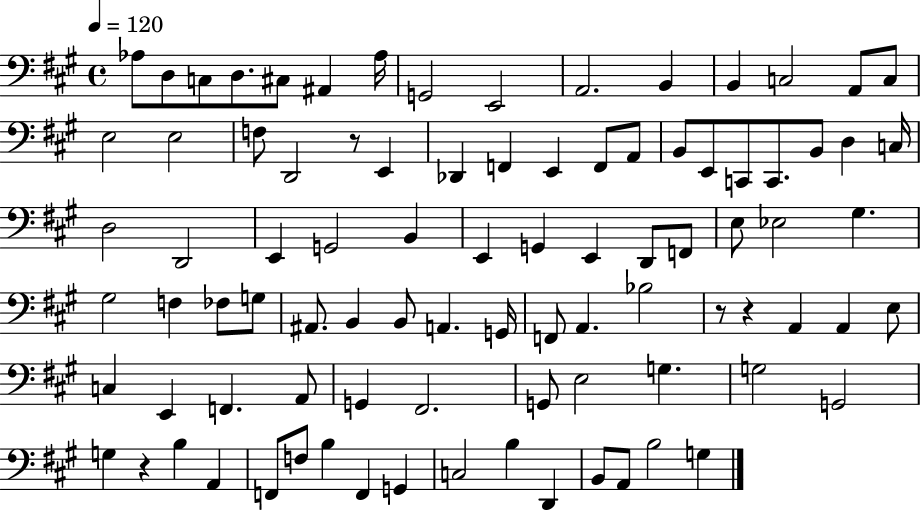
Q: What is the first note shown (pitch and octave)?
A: Ab3